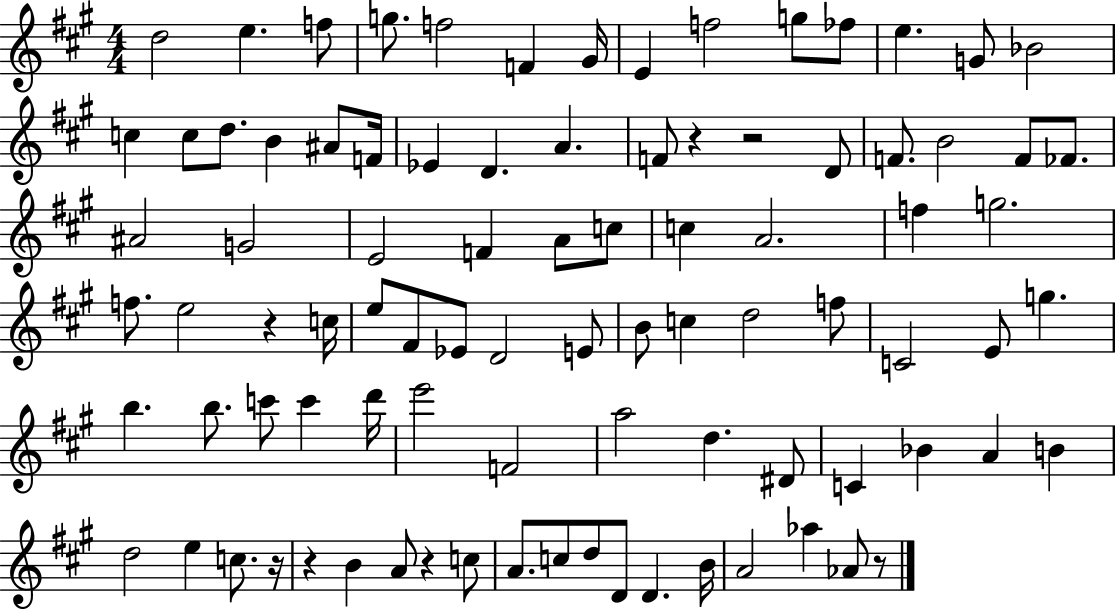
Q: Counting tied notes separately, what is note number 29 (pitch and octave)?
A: Fb4